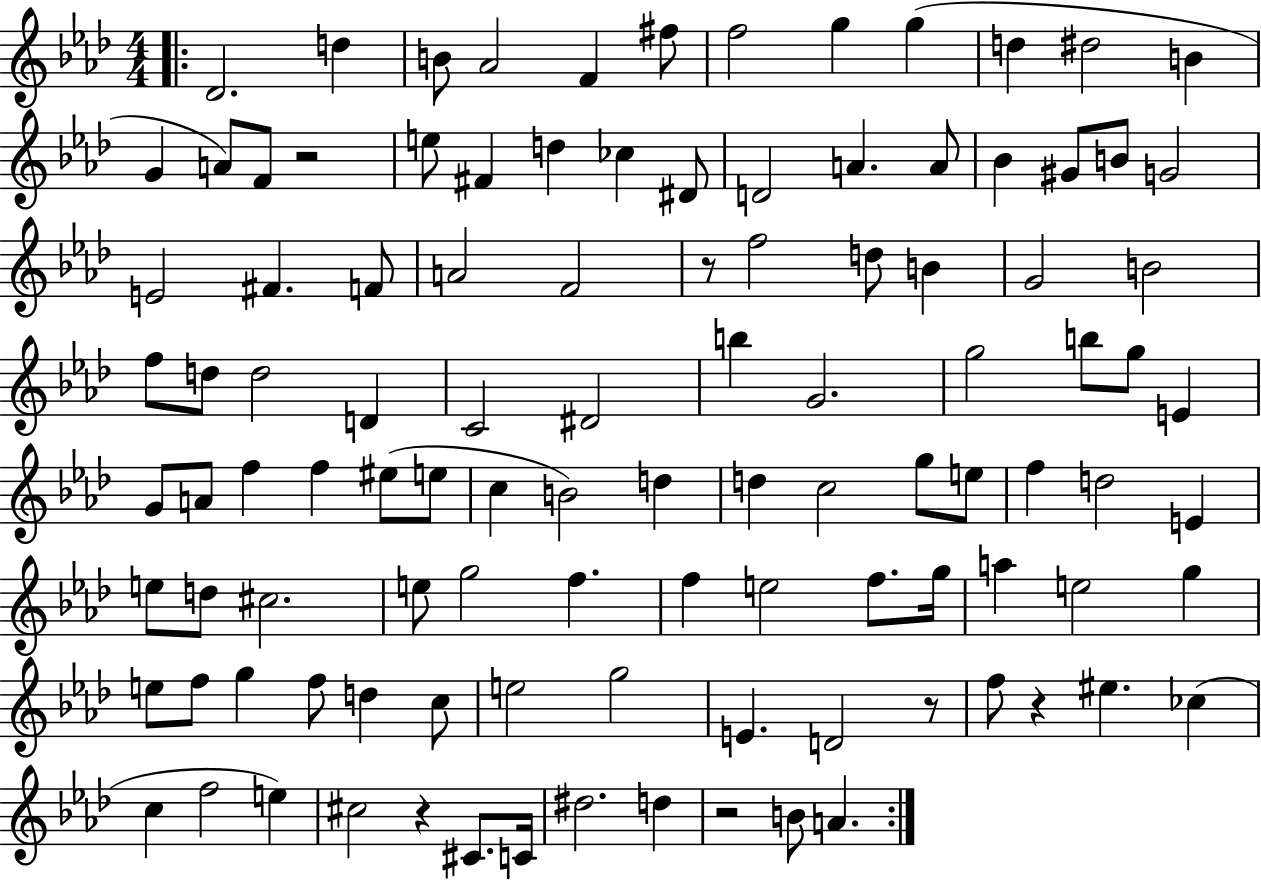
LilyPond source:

{
  \clef treble
  \numericTimeSignature
  \time 4/4
  \key aes \major
  \repeat volta 2 { \bar ".|:" des'2. d''4 | b'8 aes'2 f'4 fis''8 | f''2 g''4 g''4( | d''4 dis''2 b'4 | \break g'4 a'8) f'8 r2 | e''8 fis'4 d''4 ces''4 dis'8 | d'2 a'4. a'8 | bes'4 gis'8 b'8 g'2 | \break e'2 fis'4. f'8 | a'2 f'2 | r8 f''2 d''8 b'4 | g'2 b'2 | \break f''8 d''8 d''2 d'4 | c'2 dis'2 | b''4 g'2. | g''2 b''8 g''8 e'4 | \break g'8 a'8 f''4 f''4 eis''8( e''8 | c''4 b'2) d''4 | d''4 c''2 g''8 e''8 | f''4 d''2 e'4 | \break e''8 d''8 cis''2. | e''8 g''2 f''4. | f''4 e''2 f''8. g''16 | a''4 e''2 g''4 | \break e''8 f''8 g''4 f''8 d''4 c''8 | e''2 g''2 | e'4. d'2 r8 | f''8 r4 eis''4. ces''4( | \break c''4 f''2 e''4) | cis''2 r4 cis'8. c'16 | dis''2. d''4 | r2 b'8 a'4. | \break }
}